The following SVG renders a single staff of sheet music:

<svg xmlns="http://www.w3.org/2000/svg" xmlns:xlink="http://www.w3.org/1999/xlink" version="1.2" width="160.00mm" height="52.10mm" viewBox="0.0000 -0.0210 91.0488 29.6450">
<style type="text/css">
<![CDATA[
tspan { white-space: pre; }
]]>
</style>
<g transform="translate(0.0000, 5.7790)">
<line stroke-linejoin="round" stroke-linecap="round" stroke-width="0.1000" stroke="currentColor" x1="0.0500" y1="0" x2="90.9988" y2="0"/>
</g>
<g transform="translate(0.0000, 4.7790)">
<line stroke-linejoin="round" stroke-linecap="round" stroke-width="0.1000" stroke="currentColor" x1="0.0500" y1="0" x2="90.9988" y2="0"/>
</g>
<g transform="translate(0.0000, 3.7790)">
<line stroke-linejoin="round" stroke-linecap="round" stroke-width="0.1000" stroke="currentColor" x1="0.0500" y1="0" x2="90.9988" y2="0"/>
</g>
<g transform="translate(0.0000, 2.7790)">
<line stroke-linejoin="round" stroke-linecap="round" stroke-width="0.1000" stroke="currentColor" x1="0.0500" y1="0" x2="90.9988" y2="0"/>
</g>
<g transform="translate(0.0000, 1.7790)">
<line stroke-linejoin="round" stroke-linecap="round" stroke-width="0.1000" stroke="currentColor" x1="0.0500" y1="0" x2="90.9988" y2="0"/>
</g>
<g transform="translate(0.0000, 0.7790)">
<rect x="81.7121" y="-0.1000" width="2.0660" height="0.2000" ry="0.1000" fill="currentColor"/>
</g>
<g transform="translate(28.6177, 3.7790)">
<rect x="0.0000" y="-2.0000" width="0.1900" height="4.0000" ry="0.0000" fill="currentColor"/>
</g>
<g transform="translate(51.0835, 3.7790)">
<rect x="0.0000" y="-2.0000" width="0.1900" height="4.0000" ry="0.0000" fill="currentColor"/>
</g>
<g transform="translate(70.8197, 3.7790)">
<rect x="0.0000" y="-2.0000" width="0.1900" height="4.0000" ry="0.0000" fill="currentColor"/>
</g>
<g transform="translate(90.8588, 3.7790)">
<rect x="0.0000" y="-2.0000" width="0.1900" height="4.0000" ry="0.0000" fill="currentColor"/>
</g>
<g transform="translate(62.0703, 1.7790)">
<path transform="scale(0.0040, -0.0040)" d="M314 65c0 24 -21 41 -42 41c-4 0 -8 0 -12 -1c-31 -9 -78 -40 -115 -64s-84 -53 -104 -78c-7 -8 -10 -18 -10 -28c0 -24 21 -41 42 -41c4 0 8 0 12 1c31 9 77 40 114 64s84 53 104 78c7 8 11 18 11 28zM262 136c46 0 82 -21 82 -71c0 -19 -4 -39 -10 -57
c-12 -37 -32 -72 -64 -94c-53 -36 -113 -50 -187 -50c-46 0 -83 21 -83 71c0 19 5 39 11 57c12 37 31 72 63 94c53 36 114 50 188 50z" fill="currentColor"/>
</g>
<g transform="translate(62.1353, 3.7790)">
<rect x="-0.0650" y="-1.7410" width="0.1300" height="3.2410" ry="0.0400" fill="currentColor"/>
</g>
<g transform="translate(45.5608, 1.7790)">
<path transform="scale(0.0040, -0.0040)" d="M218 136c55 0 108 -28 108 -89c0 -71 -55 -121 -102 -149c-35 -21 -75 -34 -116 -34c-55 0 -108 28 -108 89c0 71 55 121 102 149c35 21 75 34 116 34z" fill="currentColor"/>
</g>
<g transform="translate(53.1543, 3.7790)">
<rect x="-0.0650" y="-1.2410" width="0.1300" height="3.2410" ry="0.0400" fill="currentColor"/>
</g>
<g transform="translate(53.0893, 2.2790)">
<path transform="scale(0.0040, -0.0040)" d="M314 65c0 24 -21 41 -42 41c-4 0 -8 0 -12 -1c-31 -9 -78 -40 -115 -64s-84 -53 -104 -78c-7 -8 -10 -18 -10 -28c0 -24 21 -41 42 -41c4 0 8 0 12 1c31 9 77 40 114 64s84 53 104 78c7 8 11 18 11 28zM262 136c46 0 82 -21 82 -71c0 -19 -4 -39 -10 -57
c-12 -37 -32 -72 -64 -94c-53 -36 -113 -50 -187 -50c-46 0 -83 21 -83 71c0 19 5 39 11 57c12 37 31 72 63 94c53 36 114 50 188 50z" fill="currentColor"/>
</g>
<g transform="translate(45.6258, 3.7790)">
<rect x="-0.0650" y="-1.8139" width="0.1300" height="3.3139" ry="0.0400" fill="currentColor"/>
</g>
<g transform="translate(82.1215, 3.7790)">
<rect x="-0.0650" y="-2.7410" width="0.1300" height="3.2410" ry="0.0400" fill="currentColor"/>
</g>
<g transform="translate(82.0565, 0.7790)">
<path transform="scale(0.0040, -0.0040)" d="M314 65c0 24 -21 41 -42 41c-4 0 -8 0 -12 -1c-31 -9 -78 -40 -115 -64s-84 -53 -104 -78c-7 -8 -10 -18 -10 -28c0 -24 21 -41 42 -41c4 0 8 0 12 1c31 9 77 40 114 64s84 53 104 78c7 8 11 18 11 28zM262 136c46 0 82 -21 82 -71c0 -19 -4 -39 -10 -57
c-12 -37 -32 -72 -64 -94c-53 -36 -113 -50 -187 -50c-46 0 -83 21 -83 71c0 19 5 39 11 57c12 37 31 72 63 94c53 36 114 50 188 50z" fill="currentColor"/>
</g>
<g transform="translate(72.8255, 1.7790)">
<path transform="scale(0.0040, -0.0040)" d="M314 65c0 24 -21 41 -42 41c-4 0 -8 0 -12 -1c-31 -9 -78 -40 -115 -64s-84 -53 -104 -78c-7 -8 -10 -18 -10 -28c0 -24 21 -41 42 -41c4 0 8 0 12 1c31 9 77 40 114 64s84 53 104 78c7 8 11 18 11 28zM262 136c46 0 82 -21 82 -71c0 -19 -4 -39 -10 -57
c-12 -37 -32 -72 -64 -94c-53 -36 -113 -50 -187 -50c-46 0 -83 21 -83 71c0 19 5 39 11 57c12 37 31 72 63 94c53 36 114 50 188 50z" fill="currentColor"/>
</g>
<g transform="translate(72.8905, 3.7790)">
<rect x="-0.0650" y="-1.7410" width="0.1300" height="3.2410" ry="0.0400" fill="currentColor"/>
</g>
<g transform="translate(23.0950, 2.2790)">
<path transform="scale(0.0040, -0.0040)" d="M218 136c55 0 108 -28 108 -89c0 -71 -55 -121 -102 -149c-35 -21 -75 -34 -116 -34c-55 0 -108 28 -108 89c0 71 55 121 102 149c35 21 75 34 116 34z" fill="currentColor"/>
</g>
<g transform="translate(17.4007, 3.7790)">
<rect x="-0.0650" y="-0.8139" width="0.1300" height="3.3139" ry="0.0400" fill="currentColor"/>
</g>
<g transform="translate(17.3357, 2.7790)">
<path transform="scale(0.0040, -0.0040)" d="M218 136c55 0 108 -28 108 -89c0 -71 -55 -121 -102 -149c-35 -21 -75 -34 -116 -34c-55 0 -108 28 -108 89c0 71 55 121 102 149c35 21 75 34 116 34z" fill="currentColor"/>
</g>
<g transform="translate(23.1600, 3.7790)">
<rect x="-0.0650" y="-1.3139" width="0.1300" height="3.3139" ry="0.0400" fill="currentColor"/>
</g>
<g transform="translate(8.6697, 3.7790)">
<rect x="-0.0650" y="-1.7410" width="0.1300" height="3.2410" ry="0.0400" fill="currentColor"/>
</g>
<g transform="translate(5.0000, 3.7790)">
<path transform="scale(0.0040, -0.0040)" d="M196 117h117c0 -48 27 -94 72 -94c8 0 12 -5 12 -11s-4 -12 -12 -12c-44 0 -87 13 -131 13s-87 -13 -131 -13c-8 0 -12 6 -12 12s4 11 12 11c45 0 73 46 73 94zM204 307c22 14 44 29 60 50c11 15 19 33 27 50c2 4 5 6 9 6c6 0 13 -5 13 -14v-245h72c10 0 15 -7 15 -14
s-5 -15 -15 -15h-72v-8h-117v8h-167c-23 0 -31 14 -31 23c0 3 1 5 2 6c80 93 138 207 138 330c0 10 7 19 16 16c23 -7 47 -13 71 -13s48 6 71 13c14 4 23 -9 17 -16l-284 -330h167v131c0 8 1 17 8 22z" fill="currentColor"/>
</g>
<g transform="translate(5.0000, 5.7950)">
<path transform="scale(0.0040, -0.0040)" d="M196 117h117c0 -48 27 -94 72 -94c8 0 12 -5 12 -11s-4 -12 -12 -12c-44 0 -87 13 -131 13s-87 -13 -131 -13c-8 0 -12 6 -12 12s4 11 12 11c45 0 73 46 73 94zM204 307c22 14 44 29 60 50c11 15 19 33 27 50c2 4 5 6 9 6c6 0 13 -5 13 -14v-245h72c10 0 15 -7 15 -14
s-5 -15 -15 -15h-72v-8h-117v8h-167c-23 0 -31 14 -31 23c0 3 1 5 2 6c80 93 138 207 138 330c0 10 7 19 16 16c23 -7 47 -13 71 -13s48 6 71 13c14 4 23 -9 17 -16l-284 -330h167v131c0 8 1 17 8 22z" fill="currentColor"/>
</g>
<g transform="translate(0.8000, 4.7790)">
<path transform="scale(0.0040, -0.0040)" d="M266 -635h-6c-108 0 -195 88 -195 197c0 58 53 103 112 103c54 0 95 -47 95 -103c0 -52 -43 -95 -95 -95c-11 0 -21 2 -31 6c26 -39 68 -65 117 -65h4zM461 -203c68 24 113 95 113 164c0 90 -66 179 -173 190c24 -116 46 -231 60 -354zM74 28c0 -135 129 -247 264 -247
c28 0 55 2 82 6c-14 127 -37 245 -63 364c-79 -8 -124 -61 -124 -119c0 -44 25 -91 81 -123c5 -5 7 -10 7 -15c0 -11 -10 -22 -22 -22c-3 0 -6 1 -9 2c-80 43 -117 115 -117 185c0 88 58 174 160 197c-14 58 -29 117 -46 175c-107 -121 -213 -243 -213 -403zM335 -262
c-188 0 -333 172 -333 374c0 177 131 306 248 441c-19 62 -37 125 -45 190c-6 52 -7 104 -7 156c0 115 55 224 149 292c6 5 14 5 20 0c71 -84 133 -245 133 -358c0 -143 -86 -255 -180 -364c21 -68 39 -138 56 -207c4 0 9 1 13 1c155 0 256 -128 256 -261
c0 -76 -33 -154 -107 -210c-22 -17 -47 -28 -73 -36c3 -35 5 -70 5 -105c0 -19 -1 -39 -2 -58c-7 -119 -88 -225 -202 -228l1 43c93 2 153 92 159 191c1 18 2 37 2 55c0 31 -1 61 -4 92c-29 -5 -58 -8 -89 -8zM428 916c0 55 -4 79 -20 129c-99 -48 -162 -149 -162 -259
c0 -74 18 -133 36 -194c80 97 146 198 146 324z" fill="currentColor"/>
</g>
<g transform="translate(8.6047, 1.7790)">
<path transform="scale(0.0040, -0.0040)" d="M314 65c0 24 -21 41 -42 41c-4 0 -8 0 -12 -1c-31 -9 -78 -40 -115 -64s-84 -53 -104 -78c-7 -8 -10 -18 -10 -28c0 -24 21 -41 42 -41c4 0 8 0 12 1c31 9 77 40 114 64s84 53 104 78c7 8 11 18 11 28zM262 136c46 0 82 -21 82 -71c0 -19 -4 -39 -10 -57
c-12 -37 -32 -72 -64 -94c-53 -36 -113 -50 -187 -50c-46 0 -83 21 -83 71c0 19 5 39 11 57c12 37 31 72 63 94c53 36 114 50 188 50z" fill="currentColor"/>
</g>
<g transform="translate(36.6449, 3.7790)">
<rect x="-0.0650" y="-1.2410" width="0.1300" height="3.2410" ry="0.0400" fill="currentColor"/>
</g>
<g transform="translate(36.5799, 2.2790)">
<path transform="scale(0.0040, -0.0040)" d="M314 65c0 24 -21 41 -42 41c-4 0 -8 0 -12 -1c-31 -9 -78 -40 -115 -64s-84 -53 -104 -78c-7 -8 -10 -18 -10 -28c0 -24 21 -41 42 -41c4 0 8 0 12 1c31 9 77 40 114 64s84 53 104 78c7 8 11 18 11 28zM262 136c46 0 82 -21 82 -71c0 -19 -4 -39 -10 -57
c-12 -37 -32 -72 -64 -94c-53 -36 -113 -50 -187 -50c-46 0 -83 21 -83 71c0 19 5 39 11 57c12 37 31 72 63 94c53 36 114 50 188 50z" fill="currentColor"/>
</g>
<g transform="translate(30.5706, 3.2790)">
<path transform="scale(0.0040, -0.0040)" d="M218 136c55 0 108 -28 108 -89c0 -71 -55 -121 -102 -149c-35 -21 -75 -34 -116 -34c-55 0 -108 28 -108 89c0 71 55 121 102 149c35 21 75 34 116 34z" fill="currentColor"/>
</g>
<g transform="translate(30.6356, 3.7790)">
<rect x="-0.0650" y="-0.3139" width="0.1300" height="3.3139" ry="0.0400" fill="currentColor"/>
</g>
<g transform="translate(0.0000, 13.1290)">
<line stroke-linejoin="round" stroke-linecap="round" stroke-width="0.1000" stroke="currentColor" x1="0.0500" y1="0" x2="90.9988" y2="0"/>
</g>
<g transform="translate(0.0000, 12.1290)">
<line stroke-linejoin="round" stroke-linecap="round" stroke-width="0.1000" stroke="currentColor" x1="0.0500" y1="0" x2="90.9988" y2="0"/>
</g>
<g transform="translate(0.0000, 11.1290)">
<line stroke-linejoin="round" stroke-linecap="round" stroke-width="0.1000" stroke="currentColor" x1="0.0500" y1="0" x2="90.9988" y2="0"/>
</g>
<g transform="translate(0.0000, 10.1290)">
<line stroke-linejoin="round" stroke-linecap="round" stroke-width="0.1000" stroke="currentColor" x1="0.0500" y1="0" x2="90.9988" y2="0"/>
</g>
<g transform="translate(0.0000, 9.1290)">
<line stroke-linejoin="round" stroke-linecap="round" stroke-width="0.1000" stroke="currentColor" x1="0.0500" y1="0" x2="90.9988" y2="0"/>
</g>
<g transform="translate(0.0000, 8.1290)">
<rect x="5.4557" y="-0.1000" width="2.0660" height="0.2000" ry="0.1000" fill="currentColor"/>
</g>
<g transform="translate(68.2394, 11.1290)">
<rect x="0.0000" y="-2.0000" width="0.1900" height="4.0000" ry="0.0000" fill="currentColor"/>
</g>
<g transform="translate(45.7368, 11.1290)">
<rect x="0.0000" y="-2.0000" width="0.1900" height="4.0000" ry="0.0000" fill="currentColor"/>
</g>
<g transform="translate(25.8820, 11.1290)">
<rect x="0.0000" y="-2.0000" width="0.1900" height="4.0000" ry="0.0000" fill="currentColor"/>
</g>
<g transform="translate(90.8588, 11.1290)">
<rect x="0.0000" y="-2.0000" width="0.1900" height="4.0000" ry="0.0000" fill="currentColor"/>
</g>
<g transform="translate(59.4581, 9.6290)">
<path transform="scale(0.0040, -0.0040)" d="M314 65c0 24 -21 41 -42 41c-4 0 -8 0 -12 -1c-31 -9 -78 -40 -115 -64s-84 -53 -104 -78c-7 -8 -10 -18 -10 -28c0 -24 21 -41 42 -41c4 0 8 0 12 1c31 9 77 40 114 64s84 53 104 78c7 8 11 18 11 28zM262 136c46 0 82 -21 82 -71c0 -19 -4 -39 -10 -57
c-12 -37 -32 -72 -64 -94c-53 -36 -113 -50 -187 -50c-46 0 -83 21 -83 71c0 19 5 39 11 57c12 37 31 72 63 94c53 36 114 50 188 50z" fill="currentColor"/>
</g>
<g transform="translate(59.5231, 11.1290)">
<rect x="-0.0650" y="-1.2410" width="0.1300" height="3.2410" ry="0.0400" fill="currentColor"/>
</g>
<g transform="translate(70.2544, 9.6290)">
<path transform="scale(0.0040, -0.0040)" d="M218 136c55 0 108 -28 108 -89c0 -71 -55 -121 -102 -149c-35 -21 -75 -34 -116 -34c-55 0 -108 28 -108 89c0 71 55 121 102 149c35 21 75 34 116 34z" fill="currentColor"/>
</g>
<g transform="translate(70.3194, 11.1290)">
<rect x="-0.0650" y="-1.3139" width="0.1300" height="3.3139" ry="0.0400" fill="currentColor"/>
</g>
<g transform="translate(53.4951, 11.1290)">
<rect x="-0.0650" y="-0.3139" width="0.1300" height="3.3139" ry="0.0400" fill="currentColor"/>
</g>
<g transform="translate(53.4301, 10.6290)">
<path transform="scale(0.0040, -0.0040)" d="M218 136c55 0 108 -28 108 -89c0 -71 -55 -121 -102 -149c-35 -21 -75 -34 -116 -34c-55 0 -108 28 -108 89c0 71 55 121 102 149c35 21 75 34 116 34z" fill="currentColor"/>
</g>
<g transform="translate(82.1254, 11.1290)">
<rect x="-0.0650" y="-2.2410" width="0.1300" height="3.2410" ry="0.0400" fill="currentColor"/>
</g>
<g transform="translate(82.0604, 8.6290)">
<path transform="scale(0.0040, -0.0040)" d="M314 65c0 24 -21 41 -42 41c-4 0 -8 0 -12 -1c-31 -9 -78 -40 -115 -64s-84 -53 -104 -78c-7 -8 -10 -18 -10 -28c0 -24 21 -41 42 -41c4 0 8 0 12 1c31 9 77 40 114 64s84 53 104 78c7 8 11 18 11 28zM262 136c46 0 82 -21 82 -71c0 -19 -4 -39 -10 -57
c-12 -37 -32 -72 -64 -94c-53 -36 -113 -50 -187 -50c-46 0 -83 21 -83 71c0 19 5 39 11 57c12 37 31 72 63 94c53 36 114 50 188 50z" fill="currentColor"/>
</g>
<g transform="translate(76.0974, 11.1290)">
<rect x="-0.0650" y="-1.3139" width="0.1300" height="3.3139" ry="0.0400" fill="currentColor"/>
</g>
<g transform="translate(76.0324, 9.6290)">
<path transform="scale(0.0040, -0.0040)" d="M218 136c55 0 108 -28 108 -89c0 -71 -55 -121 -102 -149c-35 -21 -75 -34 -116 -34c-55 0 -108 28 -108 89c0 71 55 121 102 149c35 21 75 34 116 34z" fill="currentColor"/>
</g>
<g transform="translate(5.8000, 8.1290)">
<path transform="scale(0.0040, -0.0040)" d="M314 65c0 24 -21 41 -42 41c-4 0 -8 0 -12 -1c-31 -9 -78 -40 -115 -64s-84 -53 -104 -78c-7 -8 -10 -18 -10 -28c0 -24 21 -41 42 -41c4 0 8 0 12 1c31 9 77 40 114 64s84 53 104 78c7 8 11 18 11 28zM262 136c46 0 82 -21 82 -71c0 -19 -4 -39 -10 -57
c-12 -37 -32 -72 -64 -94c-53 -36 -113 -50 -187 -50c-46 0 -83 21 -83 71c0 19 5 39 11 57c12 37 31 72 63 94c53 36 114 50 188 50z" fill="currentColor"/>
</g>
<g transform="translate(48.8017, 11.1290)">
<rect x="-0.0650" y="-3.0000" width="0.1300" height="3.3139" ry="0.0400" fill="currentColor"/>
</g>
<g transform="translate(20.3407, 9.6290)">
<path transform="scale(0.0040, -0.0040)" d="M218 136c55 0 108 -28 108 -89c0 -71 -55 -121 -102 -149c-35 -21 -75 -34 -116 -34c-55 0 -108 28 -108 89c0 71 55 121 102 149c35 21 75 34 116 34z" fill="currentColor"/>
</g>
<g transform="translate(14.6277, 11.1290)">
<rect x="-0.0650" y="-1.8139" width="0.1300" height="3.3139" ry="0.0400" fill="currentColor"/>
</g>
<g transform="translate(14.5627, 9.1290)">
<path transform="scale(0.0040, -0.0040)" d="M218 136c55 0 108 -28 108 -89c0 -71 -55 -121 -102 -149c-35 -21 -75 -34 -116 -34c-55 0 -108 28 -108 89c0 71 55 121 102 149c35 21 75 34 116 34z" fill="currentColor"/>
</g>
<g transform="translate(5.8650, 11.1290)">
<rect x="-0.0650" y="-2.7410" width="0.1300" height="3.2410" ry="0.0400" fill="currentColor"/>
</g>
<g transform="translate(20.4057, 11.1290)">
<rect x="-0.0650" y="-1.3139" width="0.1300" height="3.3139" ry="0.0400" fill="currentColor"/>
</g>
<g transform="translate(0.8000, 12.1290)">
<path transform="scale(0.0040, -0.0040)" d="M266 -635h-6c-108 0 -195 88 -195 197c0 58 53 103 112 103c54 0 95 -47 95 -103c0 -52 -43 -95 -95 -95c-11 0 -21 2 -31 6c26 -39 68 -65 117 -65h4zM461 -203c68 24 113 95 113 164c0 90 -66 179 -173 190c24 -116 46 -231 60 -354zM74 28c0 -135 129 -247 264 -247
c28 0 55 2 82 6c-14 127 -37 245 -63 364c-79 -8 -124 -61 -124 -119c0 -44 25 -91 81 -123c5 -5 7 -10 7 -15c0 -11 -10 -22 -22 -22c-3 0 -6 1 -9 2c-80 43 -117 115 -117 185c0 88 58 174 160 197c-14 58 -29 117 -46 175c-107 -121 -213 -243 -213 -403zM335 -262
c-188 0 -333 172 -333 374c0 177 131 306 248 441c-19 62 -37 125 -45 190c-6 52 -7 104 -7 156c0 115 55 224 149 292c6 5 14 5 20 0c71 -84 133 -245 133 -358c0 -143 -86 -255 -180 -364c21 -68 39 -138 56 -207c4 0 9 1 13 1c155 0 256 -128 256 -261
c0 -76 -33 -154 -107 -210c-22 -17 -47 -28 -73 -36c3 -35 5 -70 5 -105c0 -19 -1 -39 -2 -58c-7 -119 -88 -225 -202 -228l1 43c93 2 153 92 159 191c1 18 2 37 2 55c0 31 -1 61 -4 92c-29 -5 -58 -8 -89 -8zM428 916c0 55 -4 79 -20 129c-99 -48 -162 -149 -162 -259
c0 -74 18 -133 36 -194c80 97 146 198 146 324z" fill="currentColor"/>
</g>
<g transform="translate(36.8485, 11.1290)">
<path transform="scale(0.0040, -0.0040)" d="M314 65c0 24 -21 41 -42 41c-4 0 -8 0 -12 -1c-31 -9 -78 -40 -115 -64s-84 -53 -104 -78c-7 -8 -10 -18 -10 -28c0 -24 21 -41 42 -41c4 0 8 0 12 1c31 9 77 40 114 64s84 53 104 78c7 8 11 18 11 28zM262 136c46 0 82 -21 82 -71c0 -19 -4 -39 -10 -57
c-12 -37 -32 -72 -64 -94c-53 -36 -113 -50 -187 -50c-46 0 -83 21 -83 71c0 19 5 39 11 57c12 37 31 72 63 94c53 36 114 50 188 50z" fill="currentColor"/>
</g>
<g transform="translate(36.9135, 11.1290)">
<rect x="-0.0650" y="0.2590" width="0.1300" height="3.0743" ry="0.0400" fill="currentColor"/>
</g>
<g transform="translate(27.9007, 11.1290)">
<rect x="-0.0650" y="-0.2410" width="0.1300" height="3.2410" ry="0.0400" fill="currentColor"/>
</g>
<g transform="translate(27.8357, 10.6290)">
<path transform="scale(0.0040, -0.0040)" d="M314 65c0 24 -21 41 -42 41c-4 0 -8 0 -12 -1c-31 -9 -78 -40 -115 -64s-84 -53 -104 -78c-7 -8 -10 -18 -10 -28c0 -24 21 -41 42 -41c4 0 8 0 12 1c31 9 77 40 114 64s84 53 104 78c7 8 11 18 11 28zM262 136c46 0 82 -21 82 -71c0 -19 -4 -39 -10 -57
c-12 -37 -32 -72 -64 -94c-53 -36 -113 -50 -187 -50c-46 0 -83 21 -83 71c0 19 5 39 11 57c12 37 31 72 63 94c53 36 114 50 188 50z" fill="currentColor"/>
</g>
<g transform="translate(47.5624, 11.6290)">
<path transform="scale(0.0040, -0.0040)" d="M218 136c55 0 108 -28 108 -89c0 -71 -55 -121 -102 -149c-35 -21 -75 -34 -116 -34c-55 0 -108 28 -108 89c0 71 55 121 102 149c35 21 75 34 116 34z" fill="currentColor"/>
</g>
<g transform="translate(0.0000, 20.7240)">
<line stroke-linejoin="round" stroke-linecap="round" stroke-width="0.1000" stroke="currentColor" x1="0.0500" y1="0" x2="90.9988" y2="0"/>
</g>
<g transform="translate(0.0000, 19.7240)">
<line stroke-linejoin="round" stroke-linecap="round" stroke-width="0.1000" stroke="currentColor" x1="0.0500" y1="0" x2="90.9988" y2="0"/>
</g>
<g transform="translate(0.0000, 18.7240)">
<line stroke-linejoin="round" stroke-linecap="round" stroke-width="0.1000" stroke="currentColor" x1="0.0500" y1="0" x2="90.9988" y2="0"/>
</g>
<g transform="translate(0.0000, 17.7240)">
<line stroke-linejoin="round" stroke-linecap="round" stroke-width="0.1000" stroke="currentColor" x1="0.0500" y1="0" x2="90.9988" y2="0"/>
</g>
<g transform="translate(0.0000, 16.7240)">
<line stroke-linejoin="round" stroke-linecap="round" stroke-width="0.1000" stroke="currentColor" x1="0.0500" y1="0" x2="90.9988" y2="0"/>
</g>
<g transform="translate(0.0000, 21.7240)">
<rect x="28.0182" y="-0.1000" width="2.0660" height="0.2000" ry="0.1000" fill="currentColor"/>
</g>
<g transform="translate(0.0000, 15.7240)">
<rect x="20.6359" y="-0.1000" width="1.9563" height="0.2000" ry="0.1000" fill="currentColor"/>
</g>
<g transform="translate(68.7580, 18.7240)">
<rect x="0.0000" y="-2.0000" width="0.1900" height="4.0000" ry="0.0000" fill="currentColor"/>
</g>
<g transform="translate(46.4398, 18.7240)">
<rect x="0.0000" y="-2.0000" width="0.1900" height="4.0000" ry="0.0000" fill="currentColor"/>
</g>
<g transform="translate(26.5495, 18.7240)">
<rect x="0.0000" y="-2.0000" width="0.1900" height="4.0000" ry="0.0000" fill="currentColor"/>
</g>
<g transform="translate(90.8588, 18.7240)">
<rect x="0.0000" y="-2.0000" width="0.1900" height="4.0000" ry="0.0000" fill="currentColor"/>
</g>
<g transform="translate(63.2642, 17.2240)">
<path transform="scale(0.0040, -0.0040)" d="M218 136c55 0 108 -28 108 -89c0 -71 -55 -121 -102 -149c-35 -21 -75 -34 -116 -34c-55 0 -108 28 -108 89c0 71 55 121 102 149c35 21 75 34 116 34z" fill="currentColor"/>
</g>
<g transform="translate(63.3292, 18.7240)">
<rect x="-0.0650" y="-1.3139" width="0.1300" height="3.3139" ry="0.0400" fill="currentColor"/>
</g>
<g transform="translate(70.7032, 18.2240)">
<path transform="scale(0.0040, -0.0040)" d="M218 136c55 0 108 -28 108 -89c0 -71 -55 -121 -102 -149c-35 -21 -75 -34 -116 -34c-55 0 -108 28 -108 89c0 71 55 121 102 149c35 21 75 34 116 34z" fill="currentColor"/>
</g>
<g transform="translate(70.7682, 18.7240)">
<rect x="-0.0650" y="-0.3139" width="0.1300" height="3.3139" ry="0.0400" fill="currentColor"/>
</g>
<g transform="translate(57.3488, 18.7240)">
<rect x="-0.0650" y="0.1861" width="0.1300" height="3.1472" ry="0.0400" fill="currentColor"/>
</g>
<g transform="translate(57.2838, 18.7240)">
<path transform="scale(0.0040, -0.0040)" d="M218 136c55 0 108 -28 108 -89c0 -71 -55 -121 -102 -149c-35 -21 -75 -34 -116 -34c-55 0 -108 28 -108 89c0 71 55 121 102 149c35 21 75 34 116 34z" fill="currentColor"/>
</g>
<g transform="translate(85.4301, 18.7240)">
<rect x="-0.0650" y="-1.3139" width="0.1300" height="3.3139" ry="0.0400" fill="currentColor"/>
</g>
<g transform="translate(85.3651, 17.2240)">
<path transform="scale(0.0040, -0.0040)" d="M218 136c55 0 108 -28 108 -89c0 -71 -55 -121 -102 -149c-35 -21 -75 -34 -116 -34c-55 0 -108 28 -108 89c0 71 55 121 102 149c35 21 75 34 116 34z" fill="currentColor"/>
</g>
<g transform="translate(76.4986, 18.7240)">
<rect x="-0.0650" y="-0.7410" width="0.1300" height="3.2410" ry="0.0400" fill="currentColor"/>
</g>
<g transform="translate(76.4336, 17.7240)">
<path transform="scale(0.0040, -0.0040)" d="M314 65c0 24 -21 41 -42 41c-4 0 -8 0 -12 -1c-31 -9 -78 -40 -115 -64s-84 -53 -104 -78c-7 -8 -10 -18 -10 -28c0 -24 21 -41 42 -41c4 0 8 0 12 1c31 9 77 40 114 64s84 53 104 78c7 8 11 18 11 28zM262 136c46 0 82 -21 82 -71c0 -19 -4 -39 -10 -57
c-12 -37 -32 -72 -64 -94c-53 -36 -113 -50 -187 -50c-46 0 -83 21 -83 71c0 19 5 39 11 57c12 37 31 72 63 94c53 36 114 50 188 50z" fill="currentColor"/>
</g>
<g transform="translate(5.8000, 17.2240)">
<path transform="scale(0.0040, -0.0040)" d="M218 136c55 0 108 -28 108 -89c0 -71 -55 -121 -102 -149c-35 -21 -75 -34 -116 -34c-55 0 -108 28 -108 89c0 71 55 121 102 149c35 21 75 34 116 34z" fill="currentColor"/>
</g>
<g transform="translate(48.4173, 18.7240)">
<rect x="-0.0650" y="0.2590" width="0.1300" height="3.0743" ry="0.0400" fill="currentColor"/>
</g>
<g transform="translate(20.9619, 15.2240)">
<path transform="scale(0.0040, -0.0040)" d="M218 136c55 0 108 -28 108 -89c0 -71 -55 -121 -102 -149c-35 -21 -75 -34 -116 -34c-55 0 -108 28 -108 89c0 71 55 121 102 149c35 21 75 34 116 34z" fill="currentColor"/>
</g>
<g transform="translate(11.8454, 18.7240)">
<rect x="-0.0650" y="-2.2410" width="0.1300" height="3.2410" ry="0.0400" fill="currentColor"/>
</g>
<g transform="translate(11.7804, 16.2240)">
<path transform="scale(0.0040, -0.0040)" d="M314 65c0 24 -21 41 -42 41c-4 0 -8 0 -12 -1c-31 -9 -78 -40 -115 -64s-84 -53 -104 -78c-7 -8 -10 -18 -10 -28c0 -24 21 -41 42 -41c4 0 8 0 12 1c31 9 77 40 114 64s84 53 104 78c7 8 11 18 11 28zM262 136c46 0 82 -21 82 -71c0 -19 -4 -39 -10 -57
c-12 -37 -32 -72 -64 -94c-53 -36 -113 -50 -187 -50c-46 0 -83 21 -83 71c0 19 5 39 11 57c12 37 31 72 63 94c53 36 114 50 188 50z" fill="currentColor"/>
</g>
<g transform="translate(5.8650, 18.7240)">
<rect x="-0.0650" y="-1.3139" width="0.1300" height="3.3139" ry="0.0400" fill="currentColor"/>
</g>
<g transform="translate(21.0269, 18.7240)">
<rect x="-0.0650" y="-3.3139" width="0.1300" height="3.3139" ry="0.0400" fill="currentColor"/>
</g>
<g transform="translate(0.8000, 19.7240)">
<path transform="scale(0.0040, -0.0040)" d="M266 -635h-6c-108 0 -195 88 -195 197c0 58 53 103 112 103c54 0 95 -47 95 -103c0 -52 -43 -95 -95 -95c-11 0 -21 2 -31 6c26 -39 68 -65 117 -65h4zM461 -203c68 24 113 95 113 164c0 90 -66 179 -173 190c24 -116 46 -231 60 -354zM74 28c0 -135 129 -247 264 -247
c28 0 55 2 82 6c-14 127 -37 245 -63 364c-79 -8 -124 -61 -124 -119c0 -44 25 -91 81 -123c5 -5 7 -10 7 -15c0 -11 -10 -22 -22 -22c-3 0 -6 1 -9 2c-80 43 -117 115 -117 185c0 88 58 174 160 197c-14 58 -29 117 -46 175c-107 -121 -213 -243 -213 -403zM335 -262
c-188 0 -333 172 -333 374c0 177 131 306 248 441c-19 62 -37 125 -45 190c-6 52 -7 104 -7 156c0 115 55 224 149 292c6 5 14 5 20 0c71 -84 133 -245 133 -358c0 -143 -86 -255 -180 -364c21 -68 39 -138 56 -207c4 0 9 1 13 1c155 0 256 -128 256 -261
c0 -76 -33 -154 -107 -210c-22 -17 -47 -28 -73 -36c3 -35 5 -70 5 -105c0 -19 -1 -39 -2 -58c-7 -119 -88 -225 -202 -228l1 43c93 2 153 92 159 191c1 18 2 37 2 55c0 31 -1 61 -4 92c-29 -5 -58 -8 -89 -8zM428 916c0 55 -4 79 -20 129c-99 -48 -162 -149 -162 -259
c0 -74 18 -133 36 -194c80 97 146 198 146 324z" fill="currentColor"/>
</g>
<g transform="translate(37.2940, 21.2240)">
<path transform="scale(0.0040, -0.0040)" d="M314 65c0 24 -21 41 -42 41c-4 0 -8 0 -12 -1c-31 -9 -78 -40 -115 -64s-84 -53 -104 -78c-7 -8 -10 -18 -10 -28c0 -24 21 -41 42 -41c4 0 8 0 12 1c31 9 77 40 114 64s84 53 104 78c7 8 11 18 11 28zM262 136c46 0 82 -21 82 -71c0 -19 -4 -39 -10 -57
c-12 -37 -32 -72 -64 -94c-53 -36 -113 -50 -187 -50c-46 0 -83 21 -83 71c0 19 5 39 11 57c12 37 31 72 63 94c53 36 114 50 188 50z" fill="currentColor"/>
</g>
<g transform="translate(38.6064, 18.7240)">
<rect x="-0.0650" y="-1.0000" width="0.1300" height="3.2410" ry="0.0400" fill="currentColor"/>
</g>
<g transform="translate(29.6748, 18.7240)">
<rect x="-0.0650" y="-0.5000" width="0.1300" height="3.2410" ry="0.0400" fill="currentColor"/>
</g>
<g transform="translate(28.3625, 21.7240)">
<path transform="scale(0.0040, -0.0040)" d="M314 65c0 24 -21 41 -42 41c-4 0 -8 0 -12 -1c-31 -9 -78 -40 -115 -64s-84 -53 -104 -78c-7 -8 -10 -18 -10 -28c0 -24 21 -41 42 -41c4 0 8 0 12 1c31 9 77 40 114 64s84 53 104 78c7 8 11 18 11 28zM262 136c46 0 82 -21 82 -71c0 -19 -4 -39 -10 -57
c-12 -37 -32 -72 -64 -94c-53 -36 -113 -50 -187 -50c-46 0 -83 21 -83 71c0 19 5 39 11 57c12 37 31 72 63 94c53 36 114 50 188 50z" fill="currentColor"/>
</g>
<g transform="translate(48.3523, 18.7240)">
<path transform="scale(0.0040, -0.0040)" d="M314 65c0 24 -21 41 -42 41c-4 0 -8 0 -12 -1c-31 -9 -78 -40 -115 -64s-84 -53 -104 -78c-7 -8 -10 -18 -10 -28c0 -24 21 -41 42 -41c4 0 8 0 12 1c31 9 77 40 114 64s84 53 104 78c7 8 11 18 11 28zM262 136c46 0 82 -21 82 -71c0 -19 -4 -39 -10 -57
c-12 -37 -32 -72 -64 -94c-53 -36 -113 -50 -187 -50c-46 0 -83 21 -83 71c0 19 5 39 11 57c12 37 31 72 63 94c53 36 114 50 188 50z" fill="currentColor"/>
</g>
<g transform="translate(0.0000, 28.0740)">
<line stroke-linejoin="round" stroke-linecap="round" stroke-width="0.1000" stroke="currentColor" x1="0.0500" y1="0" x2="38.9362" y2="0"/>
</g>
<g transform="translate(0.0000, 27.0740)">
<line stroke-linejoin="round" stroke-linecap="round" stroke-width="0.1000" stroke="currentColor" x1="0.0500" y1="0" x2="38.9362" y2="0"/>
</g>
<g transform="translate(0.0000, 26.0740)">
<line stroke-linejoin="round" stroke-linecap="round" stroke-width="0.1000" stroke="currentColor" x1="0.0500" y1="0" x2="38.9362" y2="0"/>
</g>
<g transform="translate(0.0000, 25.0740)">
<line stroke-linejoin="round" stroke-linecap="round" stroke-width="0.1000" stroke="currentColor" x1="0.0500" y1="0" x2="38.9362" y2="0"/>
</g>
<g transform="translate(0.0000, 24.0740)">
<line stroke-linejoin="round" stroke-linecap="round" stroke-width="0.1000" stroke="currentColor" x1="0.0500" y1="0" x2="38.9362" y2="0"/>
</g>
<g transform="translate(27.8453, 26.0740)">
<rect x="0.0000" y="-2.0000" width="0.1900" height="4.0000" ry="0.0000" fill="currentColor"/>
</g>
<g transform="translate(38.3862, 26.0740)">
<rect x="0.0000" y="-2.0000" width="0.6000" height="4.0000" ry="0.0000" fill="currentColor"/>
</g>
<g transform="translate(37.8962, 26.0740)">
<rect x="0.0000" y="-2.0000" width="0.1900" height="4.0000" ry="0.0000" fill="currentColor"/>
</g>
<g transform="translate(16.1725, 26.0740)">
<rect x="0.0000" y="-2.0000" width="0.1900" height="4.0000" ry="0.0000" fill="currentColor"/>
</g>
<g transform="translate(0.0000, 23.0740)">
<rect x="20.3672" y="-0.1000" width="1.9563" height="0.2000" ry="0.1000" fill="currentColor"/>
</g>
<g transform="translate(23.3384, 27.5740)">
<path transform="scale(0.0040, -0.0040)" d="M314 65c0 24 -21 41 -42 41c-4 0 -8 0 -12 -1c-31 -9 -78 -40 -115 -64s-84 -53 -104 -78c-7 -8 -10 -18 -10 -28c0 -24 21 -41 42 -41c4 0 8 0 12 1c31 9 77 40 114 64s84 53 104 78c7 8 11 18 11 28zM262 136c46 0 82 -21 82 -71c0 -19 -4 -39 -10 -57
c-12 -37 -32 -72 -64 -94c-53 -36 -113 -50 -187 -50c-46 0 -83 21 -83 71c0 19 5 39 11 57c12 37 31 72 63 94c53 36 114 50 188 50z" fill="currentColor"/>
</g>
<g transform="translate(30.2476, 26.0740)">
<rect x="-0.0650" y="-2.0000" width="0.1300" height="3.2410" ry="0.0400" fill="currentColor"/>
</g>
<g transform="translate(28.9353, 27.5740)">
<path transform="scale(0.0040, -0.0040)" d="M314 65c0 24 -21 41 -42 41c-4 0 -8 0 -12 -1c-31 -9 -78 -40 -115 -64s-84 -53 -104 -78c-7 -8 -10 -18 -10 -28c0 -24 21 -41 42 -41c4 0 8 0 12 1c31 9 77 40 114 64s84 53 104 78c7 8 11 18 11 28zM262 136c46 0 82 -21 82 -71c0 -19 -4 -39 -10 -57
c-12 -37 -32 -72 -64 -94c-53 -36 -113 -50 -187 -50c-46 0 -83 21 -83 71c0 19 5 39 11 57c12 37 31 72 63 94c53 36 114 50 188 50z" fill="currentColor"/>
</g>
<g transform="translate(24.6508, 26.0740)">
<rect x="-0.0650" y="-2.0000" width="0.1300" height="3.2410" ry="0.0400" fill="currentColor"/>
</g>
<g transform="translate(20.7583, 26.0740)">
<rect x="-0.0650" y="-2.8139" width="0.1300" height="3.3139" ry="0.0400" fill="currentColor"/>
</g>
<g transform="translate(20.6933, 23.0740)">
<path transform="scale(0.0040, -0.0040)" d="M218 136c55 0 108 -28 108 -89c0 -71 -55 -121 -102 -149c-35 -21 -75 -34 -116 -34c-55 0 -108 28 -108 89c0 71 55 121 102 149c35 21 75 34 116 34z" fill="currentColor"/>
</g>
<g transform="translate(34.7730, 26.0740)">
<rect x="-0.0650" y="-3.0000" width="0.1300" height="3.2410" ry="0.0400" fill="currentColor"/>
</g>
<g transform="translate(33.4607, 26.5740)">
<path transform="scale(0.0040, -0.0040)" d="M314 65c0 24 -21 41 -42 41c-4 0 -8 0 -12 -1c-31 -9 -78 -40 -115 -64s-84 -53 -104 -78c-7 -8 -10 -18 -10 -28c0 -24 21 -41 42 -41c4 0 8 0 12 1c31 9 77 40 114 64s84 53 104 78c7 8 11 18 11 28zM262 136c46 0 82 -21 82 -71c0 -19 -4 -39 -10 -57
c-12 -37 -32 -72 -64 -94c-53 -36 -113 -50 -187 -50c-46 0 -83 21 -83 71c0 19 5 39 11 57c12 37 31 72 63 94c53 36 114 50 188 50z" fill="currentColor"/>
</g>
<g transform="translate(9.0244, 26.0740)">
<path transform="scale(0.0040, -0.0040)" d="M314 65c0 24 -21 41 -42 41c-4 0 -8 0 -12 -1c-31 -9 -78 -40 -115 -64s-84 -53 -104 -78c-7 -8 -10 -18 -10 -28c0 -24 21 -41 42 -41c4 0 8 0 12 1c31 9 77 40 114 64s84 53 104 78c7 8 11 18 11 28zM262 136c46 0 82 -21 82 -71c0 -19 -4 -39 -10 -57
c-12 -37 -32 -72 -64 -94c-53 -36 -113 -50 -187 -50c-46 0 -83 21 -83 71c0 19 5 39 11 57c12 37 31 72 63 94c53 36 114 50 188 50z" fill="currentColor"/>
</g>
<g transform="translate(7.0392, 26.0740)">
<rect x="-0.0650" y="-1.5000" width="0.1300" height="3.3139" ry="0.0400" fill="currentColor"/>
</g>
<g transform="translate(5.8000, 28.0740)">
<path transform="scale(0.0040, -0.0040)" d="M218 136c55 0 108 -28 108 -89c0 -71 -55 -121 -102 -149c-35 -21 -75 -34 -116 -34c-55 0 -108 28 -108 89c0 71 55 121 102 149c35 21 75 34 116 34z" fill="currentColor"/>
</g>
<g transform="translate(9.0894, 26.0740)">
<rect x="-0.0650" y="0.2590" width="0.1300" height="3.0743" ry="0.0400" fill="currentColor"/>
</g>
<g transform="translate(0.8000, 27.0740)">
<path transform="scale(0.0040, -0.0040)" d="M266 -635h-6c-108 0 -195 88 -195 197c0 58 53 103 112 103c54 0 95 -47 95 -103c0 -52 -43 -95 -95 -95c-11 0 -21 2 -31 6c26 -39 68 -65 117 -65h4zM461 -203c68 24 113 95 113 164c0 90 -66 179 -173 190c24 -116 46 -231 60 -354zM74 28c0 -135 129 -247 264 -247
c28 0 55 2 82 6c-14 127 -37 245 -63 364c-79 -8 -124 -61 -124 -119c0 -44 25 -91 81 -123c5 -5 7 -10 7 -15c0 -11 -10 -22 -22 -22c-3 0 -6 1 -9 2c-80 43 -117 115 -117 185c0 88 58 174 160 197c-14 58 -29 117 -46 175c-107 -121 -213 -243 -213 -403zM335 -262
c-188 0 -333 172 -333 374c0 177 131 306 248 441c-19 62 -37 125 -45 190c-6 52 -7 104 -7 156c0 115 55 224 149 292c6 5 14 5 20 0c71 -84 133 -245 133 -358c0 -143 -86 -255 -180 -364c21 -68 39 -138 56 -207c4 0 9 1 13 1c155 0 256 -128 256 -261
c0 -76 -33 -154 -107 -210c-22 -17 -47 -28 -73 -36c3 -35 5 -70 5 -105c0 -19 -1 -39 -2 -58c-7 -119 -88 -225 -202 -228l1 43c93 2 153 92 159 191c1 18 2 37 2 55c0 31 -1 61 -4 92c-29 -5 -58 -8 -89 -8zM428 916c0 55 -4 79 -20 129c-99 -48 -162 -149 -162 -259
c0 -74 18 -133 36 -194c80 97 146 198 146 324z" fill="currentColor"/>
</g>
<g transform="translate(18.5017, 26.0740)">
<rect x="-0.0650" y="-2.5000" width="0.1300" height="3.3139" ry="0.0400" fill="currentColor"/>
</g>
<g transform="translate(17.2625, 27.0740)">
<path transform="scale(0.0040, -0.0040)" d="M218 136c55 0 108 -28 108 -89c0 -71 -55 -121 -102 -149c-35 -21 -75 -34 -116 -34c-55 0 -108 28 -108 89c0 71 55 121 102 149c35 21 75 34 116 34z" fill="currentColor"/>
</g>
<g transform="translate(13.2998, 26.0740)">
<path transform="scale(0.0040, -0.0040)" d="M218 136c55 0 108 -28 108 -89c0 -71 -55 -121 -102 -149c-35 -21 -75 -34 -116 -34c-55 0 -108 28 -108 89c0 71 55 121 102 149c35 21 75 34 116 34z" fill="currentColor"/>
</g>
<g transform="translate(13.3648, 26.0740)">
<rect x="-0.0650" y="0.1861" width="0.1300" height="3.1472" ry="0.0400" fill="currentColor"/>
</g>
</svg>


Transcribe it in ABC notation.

X:1
T:
M:4/4
L:1/8
K:C
f4 d2 e2 | c2 e4 f2 | e4 f4 | f4 a4 |
a4 f2 e2 | c4 B4 | A2 c2 e4 | e2 e2 g4 |
e2 g4 b2 | C4 D4 | B4 B2 e2 | c2 d4 e2 |
E2 B4 B2 | G2 a2 F4 | F4 A4 |]